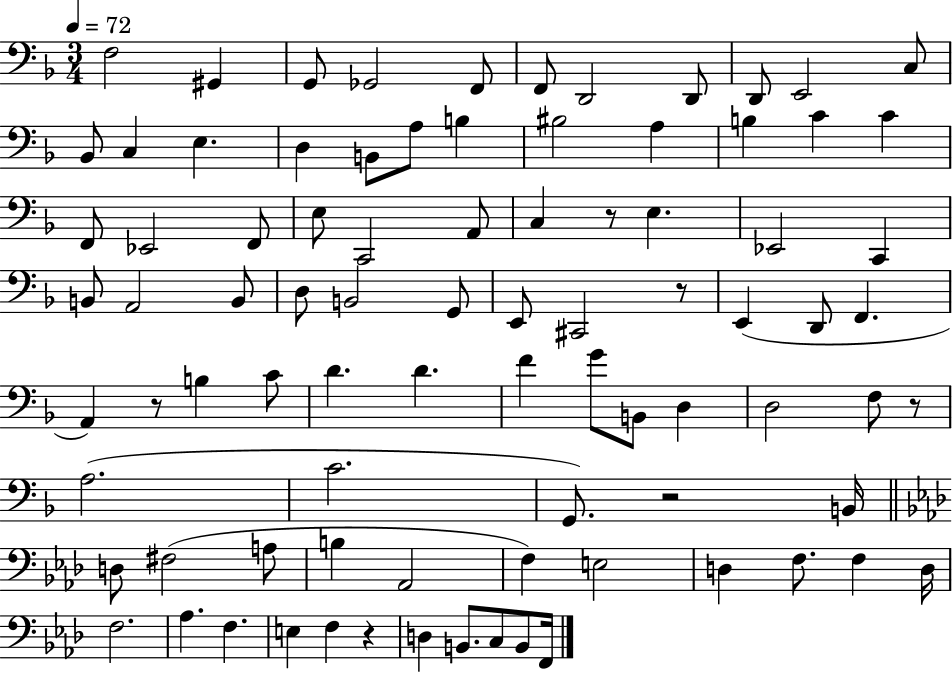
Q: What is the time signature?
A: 3/4